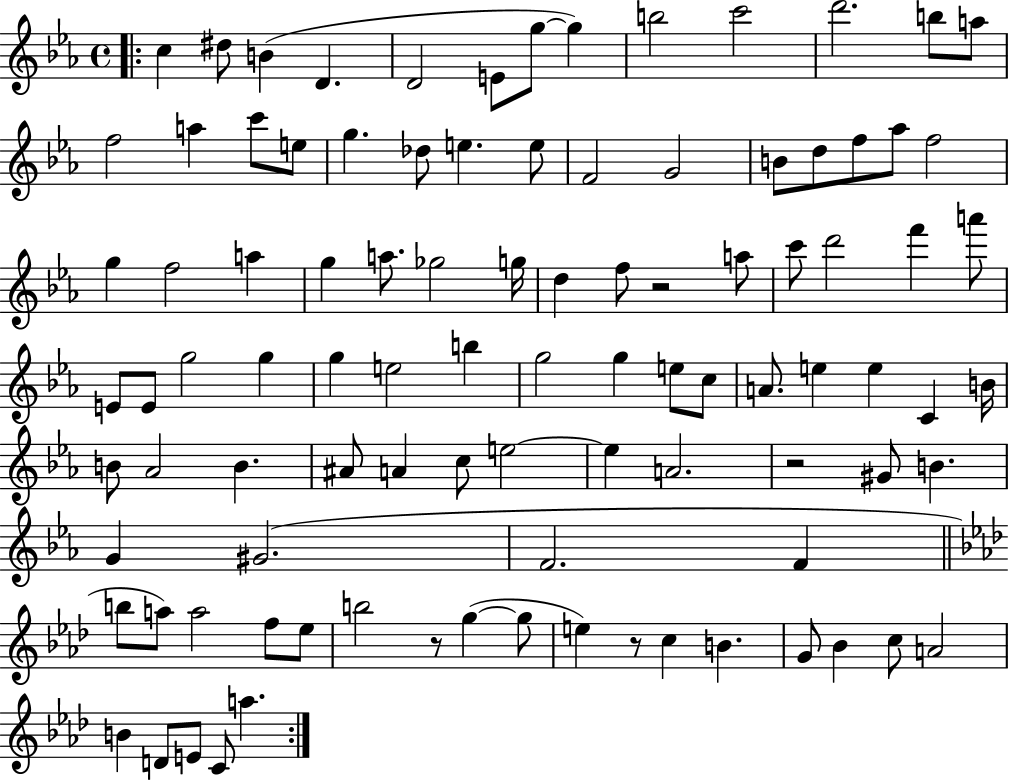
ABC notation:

X:1
T:
M:C
L:1/8
K:Eb
|: c2 ^d (=B2 =D3 | D4 =E g- g2) | =b4 c'4 | d'6 =b =a |
f4 =a2 c' =e | g3 _d =e3 =e | F4 G4 | =B d f a f4 |
g2 f4 =a2 | g2 =a3/2 _g4 =g/2 | d2 f z4 =a | c' d'4 f'2 =a' |
=E =E g4 g2 | g2 =e4 =b2 | g4 g2 =e c | =A3/2 =e2 =e2 C2 =B/2 |
=B A4 =B3 | ^A =A2 c =e4- | =e2 =A6 | z4 ^G =B3 |
G2 (^G6 | F6 F2 ||
K:Fm
=b =a) =a4 f e | =b4 z (g2- g | =e2) z c2 =B3 | G B2 c =A4 |
=B2 =D =E C =a3 :|